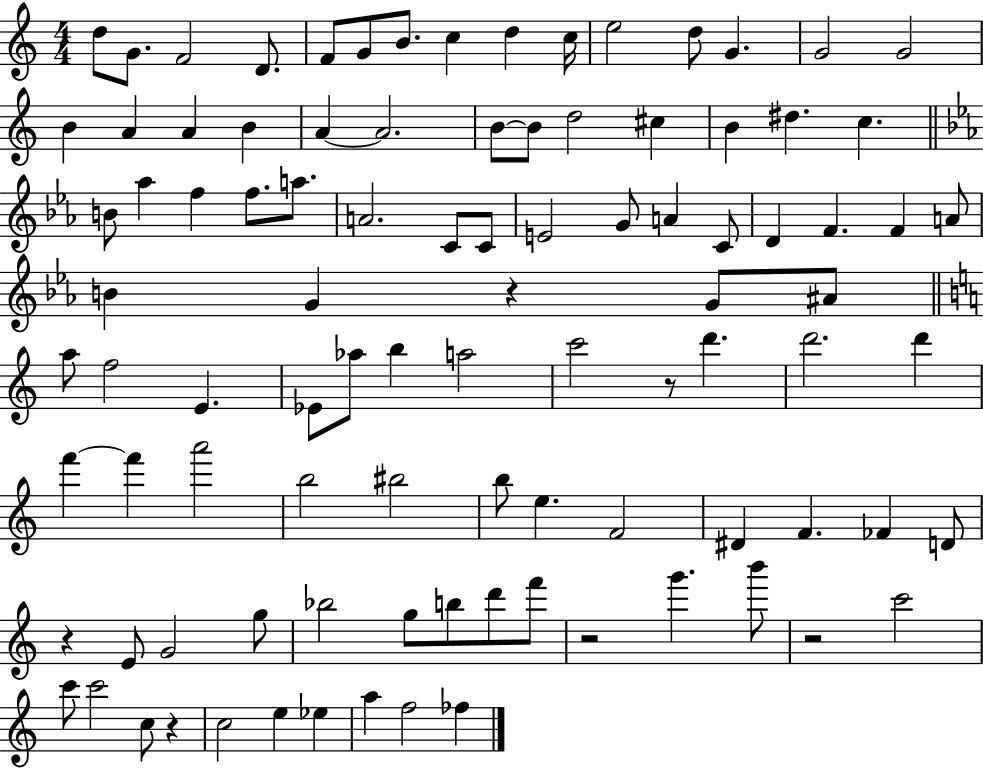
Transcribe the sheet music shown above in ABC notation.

X:1
T:
M:4/4
L:1/8
K:C
d G3/2 F4 D3/2 | F G B3/2 c2 d2 c/2 | e4 d G3 | G4 G4 |
B2 A2 A2 B2 | A2- A6 | B- B d4 ^c2 | B2 ^d3 c3 ||
K:Eb
=B a2 f2 f3/2 =a3/2 | =A6 C C | =E4 G =A2 C | D2 F3 F2 =A |
=B2 G2 z2 G ^A ||
K:Am
a f4 E3 | _E _a b2 =a4 | c'4 z d'3 | d'6 d'2 |
f'2- f'2 a'4 | b4 ^b4 | b e3 F4 | ^D2 F3 _F2 =D |
z2 E G4 g | _b4 g =b d' f' | z4 g'3 b' | z4 c'4 |
c' c'4 c z2 | c4 e2 _e2 | a2 f4 _f2 |]